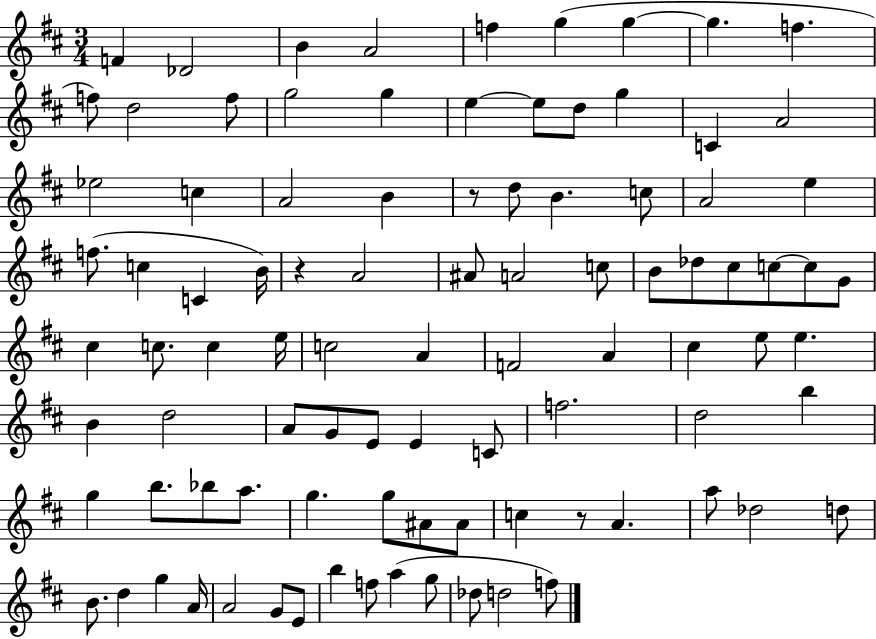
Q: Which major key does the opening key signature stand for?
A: D major